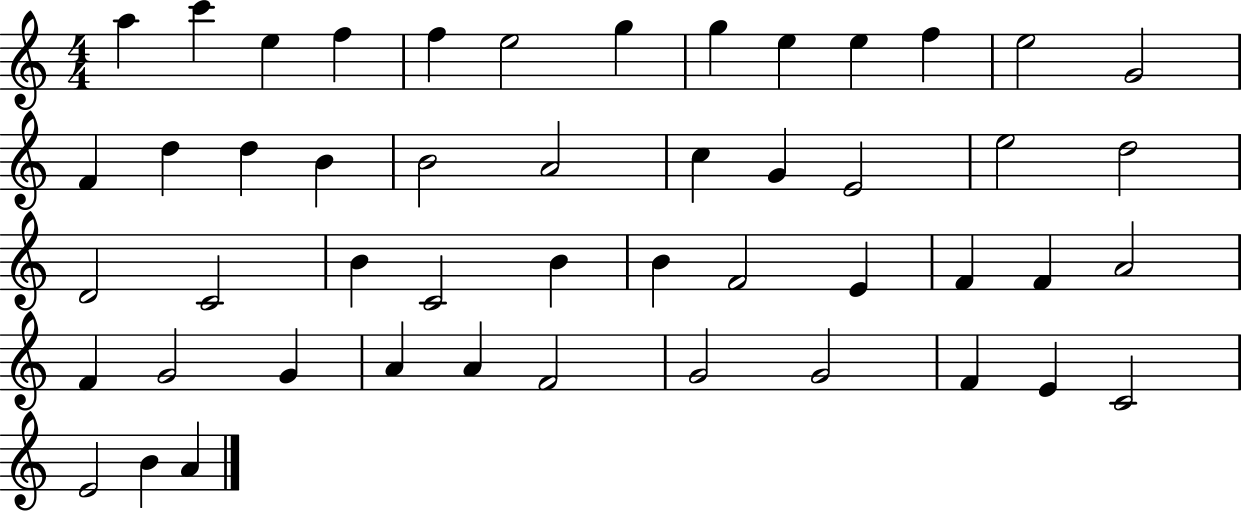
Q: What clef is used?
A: treble